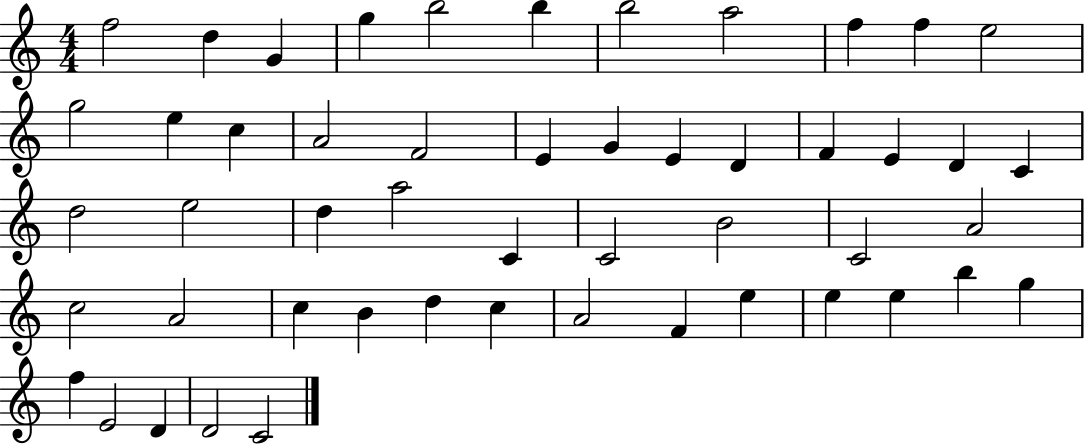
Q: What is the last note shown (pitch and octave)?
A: C4